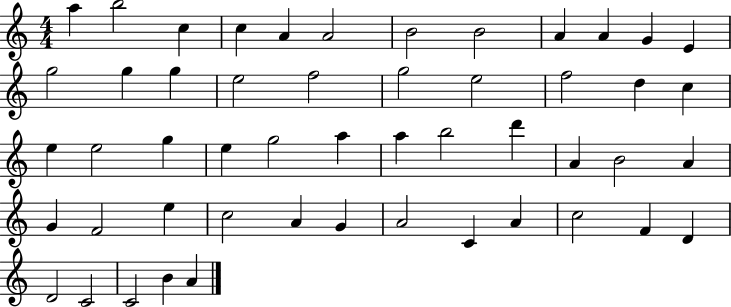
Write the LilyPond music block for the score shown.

{
  \clef treble
  \numericTimeSignature
  \time 4/4
  \key c \major
  a''4 b''2 c''4 | c''4 a'4 a'2 | b'2 b'2 | a'4 a'4 g'4 e'4 | \break g''2 g''4 g''4 | e''2 f''2 | g''2 e''2 | f''2 d''4 c''4 | \break e''4 e''2 g''4 | e''4 g''2 a''4 | a''4 b''2 d'''4 | a'4 b'2 a'4 | \break g'4 f'2 e''4 | c''2 a'4 g'4 | a'2 c'4 a'4 | c''2 f'4 d'4 | \break d'2 c'2 | c'2 b'4 a'4 | \bar "|."
}